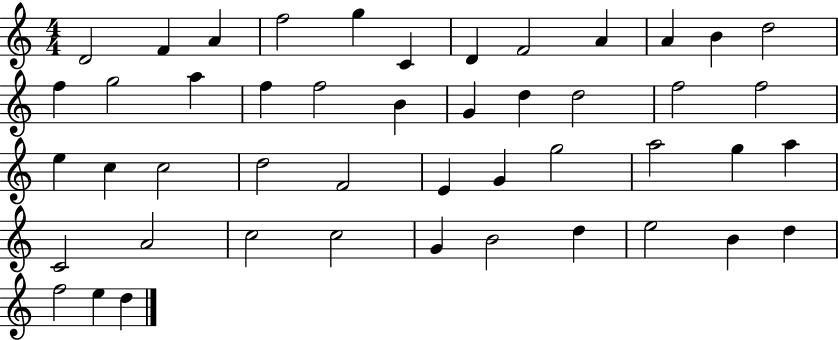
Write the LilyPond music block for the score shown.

{
  \clef treble
  \numericTimeSignature
  \time 4/4
  \key c \major
  d'2 f'4 a'4 | f''2 g''4 c'4 | d'4 f'2 a'4 | a'4 b'4 d''2 | \break f''4 g''2 a''4 | f''4 f''2 b'4 | g'4 d''4 d''2 | f''2 f''2 | \break e''4 c''4 c''2 | d''2 f'2 | e'4 g'4 g''2 | a''2 g''4 a''4 | \break c'2 a'2 | c''2 c''2 | g'4 b'2 d''4 | e''2 b'4 d''4 | \break f''2 e''4 d''4 | \bar "|."
}